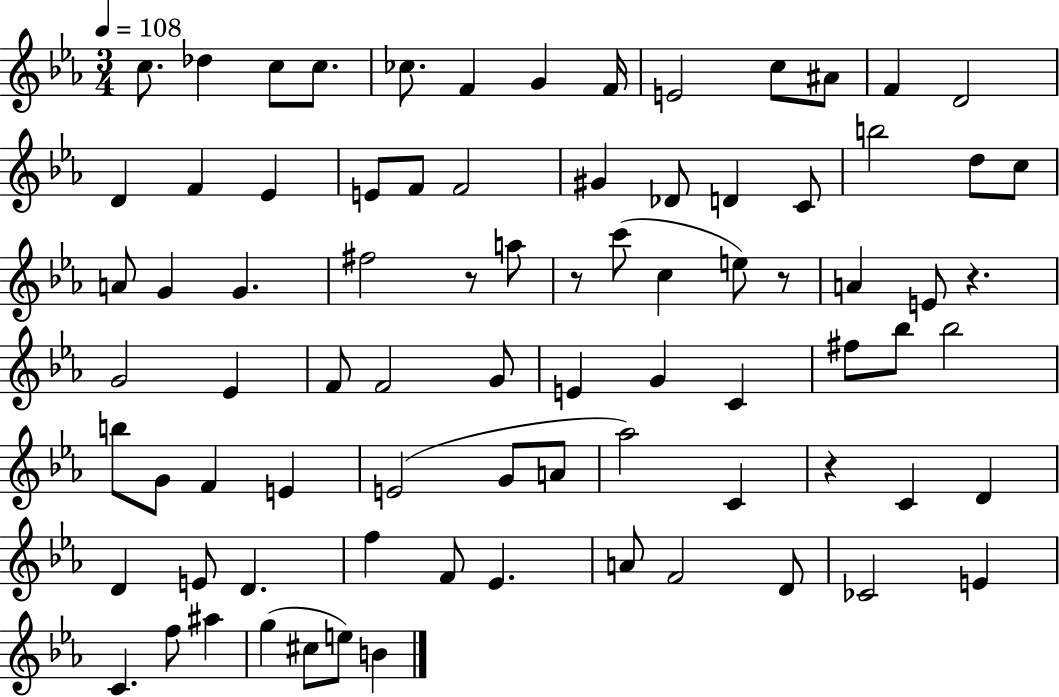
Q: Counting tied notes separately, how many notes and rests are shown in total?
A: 81